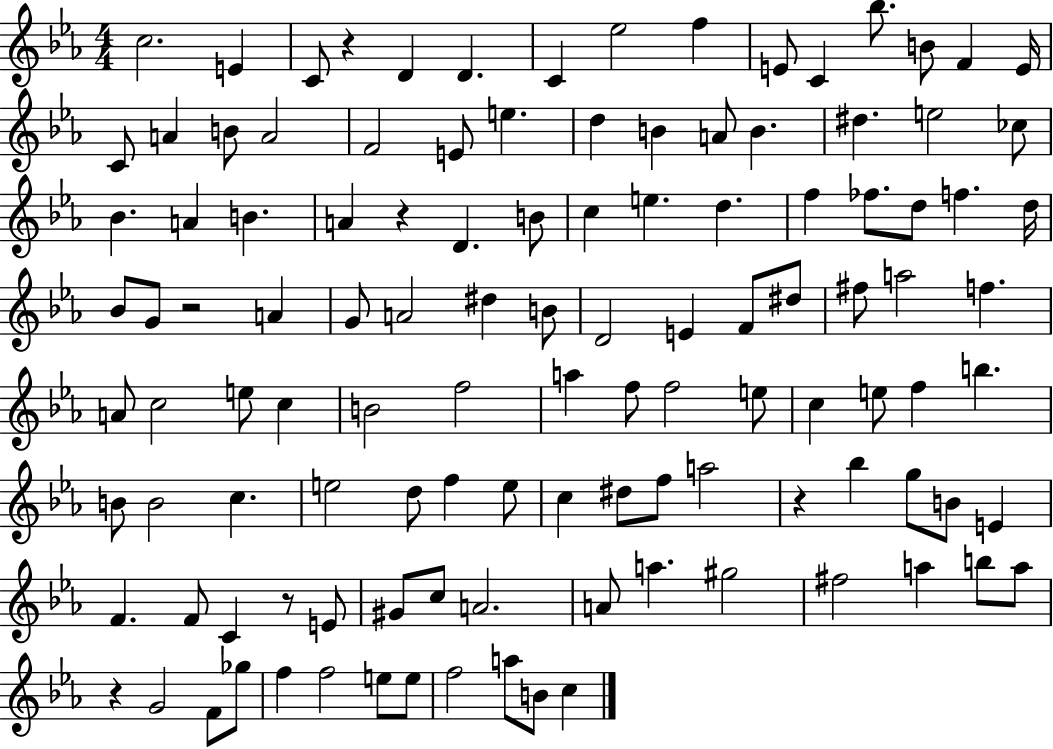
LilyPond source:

{
  \clef treble
  \numericTimeSignature
  \time 4/4
  \key ees \major
  c''2. e'4 | c'8 r4 d'4 d'4. | c'4 ees''2 f''4 | e'8 c'4 bes''8. b'8 f'4 e'16 | \break c'8 a'4 b'8 a'2 | f'2 e'8 e''4. | d''4 b'4 a'8 b'4. | dis''4. e''2 ces''8 | \break bes'4. a'4 b'4. | a'4 r4 d'4. b'8 | c''4 e''4. d''4. | f''4 fes''8. d''8 f''4. d''16 | \break bes'8 g'8 r2 a'4 | g'8 a'2 dis''4 b'8 | d'2 e'4 f'8 dis''8 | fis''8 a''2 f''4. | \break a'8 c''2 e''8 c''4 | b'2 f''2 | a''4 f''8 f''2 e''8 | c''4 e''8 f''4 b''4. | \break b'8 b'2 c''4. | e''2 d''8 f''4 e''8 | c''4 dis''8 f''8 a''2 | r4 bes''4 g''8 b'8 e'4 | \break f'4. f'8 c'4 r8 e'8 | gis'8 c''8 a'2. | a'8 a''4. gis''2 | fis''2 a''4 b''8 a''8 | \break r4 g'2 f'8 ges''8 | f''4 f''2 e''8 e''8 | f''2 a''8 b'8 c''4 | \bar "|."
}